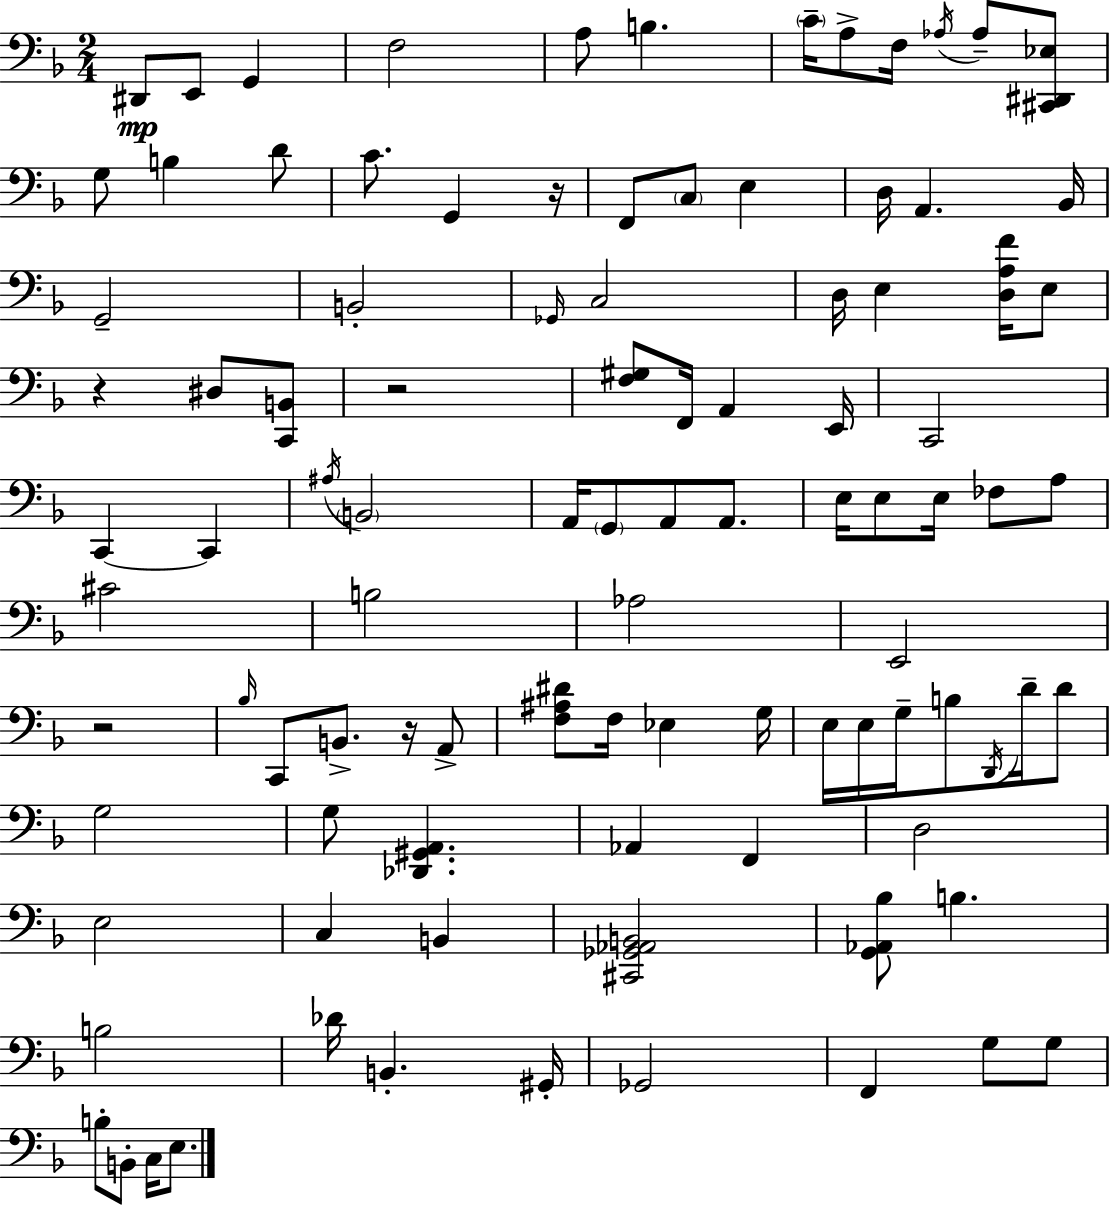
D#2/e E2/e G2/q F3/h A3/e B3/q. C4/s A3/e F3/s {Ab3/s} Ab3/e [C#2,D#2,Eb3]/e G3/e B3/q D4/e C4/e. G2/q R/s F2/e C3/e E3/q D3/s A2/q. Bb2/s G2/h B2/h {Gb2/s} C3/h D3/s E3/q [D3,A3,F4]/s E3/e R/q D#3/e [C2,B2]/e R/h [F3,G#3]/e F2/s A2/q E2/s C2/h C2/q C2/q {A#3/s} B2/h A2/s G2/e A2/e A2/e. E3/s E3/e E3/s Fb3/e A3/e C#4/h B3/h Ab3/h E2/h R/h {Bb3/s} C2/e B2/e. R/s A2/e [F3,A#3,D#4]/e F3/s Eb3/q G3/s E3/s E3/s G3/s B3/e {D2/s} D4/s D4/e G3/h G3/e [Db2,G#2,A2]/q. Ab2/q F2/q D3/h E3/h C3/q B2/q [C#2,Gb2,Ab2,B2]/h [G2,Ab2,Bb3]/e B3/q. B3/h Db4/s B2/q. G#2/s Gb2/h F2/q G3/e G3/e B3/e B2/e C3/s E3/e.